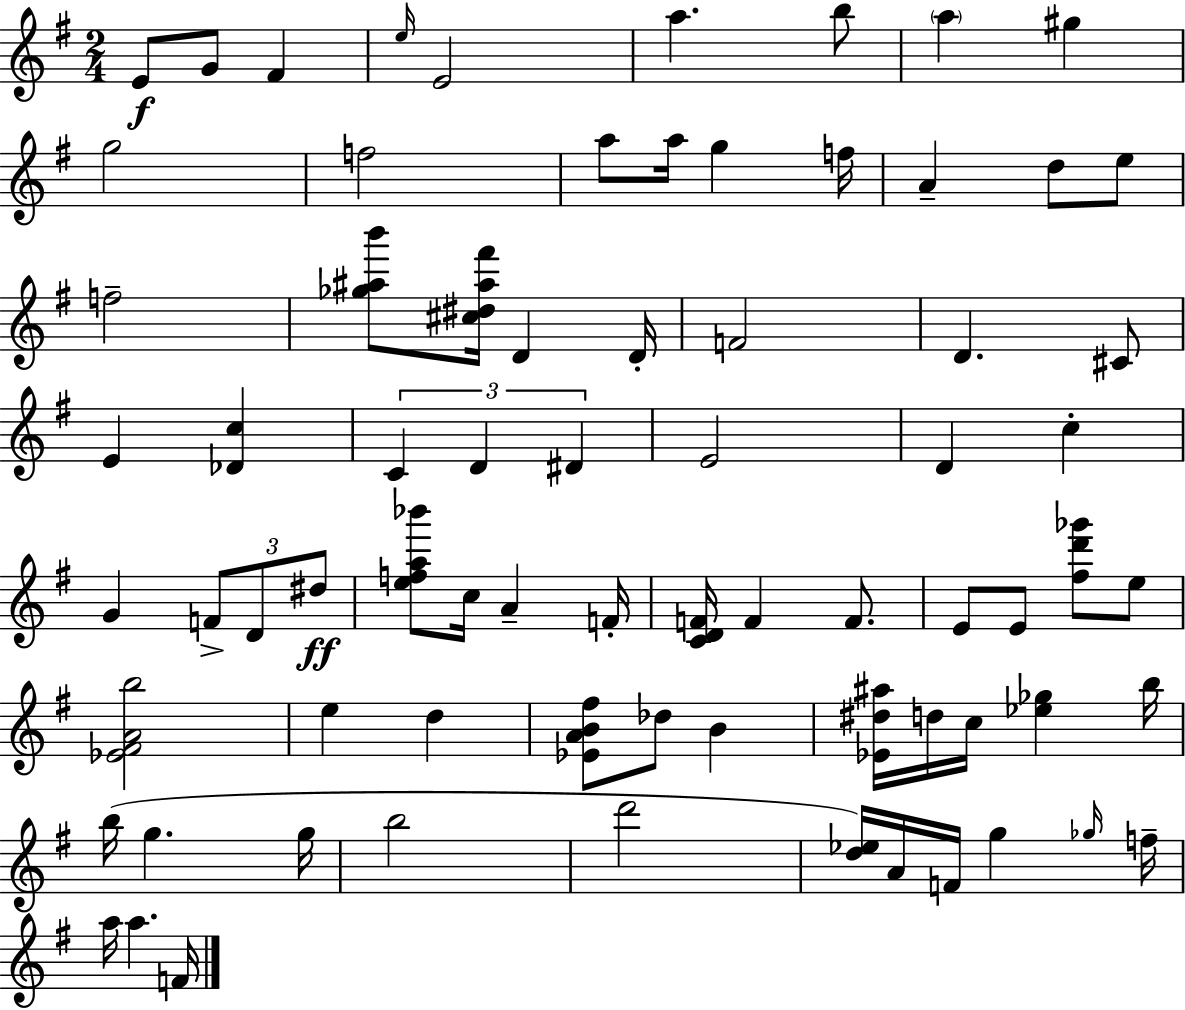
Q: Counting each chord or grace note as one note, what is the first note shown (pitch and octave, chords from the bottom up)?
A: E4